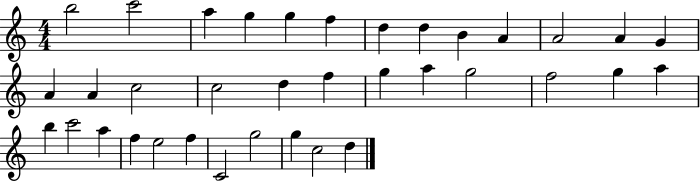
B5/h C6/h A5/q G5/q G5/q F5/q D5/q D5/q B4/q A4/q A4/h A4/q G4/q A4/q A4/q C5/h C5/h D5/q F5/q G5/q A5/q G5/h F5/h G5/q A5/q B5/q C6/h A5/q F5/q E5/h F5/q C4/h G5/h G5/q C5/h D5/q